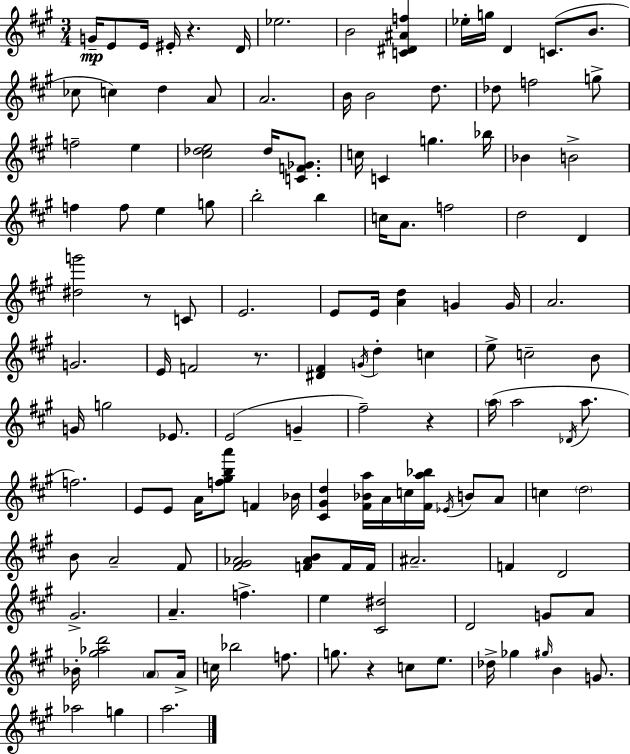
X:1
T:
M:3/4
L:1/8
K:A
!mp!!tenuto!=G/2 E E/2 .^E/2 z3 D/2 | _e6 | B4 [=C^D^A=f]2 | ._e/2 =g/2 D2 (=C3/2 B3/2 |
_c =c2) d2 A | A6 | B/2 B4 d3/2 | _d =f4 !accent!=g |
!tenuto!=f4 e2 | [c_de]4 _d/2 [=C=F_G]3/2 | =c/2 =C2 =g3 _b/2 | _B2 !accent!=B4 |
=f2 =f e2 =g | .b4 b2 | =c/2 A3/2 =f4 | d4 D2 |
[^d=g']4 z =C | E6 | E E/2 [Ad]2 =G2 =G/2 | A6 |
=G6 | E/2 =F4 z3/2 | [^DF]2 {/=G/2} .=d2 =c2 | !accent!e !tenuto!=c4 B |
=G/2 =g4 _E3/2 | (E4 !tenuto!=G2 | !tenuto!f4) z2 | (a/2 a4 {/_D/2} a3/2 |
=f6) | E E A/2 [=fgba'] =F2 _B/2 | [CGd]2 [F_Ba]/2 A/2 =c/2 [Fa_b]/2 {/_E/2} =B A | =c2 d4 |
B !tenuto!A4 F | [FG_A]4 [=F_AB] =F/2 =F/2 | !tenuto!^A6 | =F2 D4 |
!accent!G6 | !tenuto!A3 !accent!=f3 | e2 [C^d]4 | D4 =G A |
._B/2 [g_ad']4 =A !accent!=A/2 | =c/2 _b4 =f3/2 | =g3/2 z2 =c e3/2 | !accent!_d/2 _g2 {^g/2} B2 =G3/2 |
_a4 =g2 | a6 |]